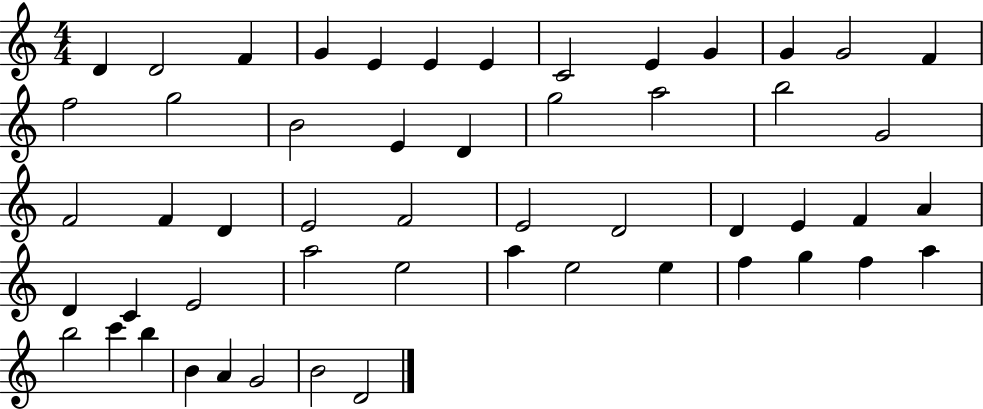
{
  \clef treble
  \numericTimeSignature
  \time 4/4
  \key c \major
  d'4 d'2 f'4 | g'4 e'4 e'4 e'4 | c'2 e'4 g'4 | g'4 g'2 f'4 | \break f''2 g''2 | b'2 e'4 d'4 | g''2 a''2 | b''2 g'2 | \break f'2 f'4 d'4 | e'2 f'2 | e'2 d'2 | d'4 e'4 f'4 a'4 | \break d'4 c'4 e'2 | a''2 e''2 | a''4 e''2 e''4 | f''4 g''4 f''4 a''4 | \break b''2 c'''4 b''4 | b'4 a'4 g'2 | b'2 d'2 | \bar "|."
}